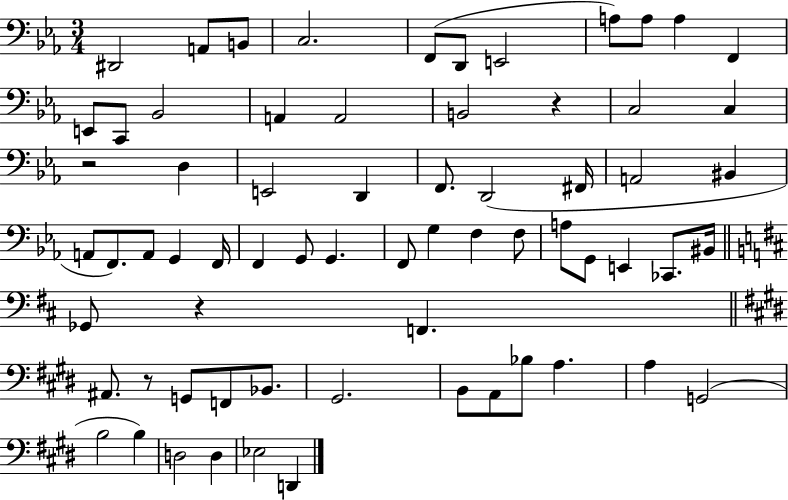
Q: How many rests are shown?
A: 4